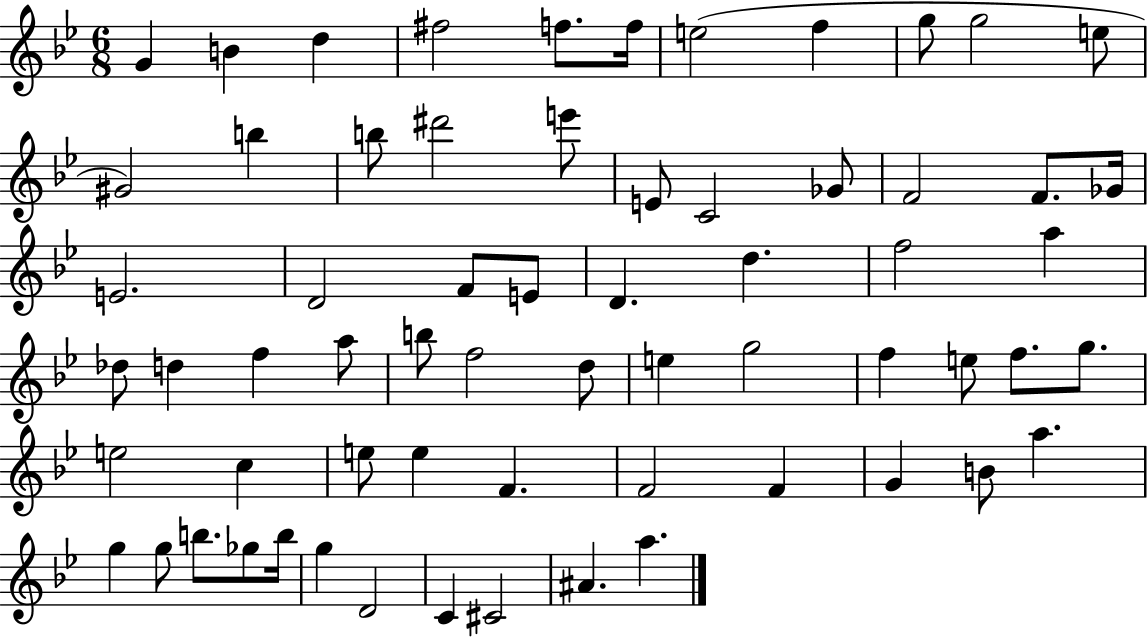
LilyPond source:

{
  \clef treble
  \numericTimeSignature
  \time 6/8
  \key bes \major
  g'4 b'4 d''4 | fis''2 f''8. f''16 | e''2( f''4 | g''8 g''2 e''8 | \break gis'2) b''4 | b''8 dis'''2 e'''8 | e'8 c'2 ges'8 | f'2 f'8. ges'16 | \break e'2. | d'2 f'8 e'8 | d'4. d''4. | f''2 a''4 | \break des''8 d''4 f''4 a''8 | b''8 f''2 d''8 | e''4 g''2 | f''4 e''8 f''8. g''8. | \break e''2 c''4 | e''8 e''4 f'4. | f'2 f'4 | g'4 b'8 a''4. | \break g''4 g''8 b''8. ges''8 b''16 | g''4 d'2 | c'4 cis'2 | ais'4. a''4. | \break \bar "|."
}